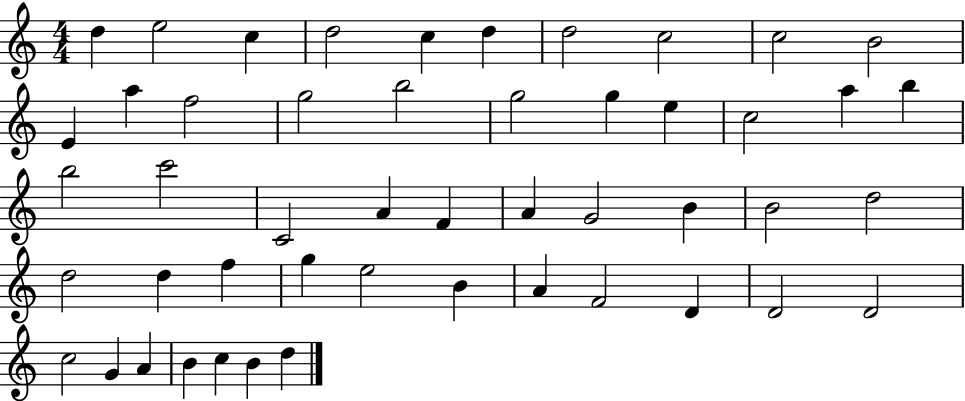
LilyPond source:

{
  \clef treble
  \numericTimeSignature
  \time 4/4
  \key c \major
  d''4 e''2 c''4 | d''2 c''4 d''4 | d''2 c''2 | c''2 b'2 | \break e'4 a''4 f''2 | g''2 b''2 | g''2 g''4 e''4 | c''2 a''4 b''4 | \break b''2 c'''2 | c'2 a'4 f'4 | a'4 g'2 b'4 | b'2 d''2 | \break d''2 d''4 f''4 | g''4 e''2 b'4 | a'4 f'2 d'4 | d'2 d'2 | \break c''2 g'4 a'4 | b'4 c''4 b'4 d''4 | \bar "|."
}